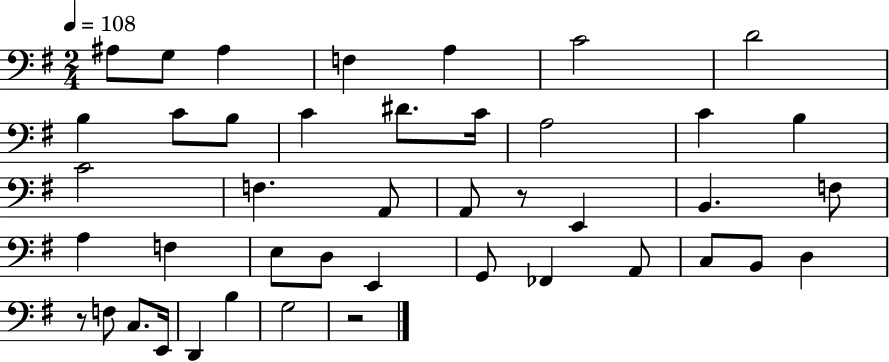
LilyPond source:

{
  \clef bass
  \numericTimeSignature
  \time 2/4
  \key g \major
  \tempo 4 = 108
  ais8 g8 ais4 | f4 a4 | c'2 | d'2 | \break b4 c'8 b8 | c'4 dis'8. c'16 | a2 | c'4 b4 | \break c'2 | f4. a,8 | a,8 r8 e,4 | b,4. f8 | \break a4 f4 | e8 d8 e,4 | g,8 fes,4 a,8 | c8 b,8 d4 | \break r8 f8 c8. e,16 | d,4 b4 | g2 | r2 | \break \bar "|."
}